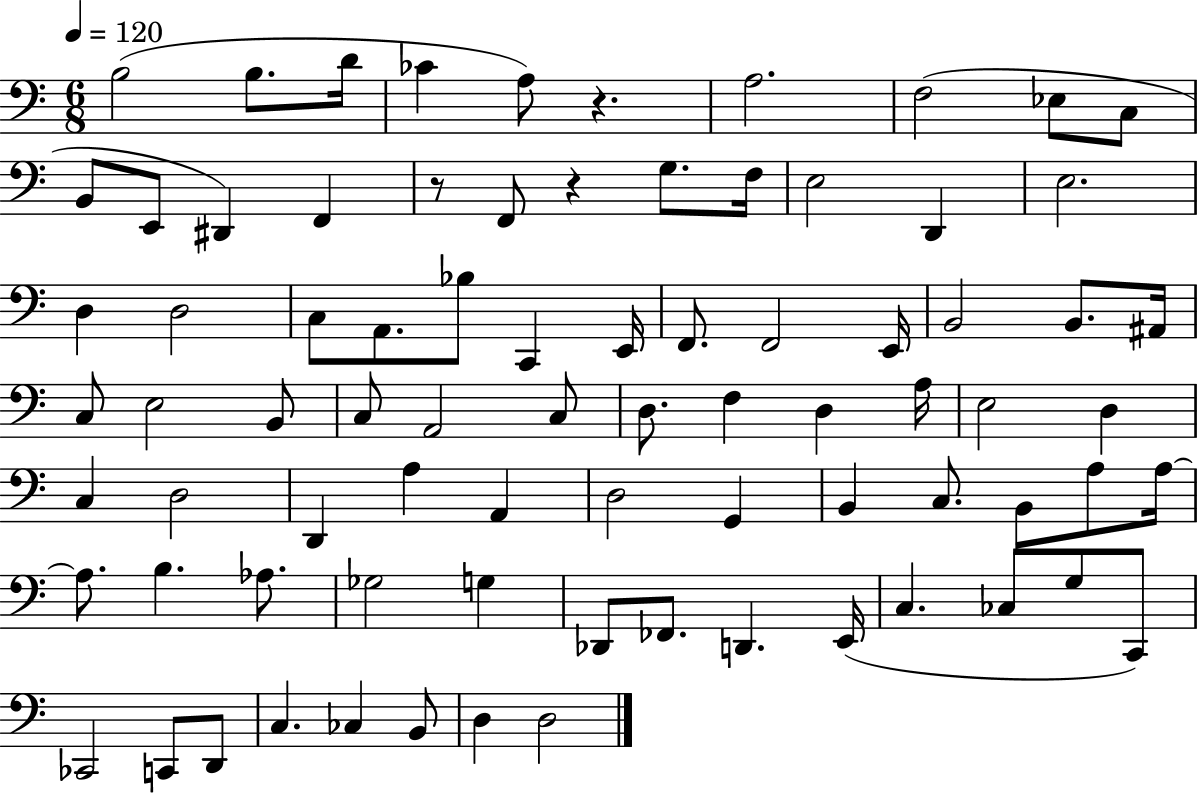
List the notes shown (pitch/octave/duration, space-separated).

B3/h B3/e. D4/s Cb4/q A3/e R/q. A3/h. F3/h Eb3/e C3/e B2/e E2/e D#2/q F2/q R/e F2/e R/q G3/e. F3/s E3/h D2/q E3/h. D3/q D3/h C3/e A2/e. Bb3/e C2/q E2/s F2/e. F2/h E2/s B2/h B2/e. A#2/s C3/e E3/h B2/e C3/e A2/h C3/e D3/e. F3/q D3/q A3/s E3/h D3/q C3/q D3/h D2/q A3/q A2/q D3/h G2/q B2/q C3/e. B2/e A3/e A3/s A3/e. B3/q. Ab3/e. Gb3/h G3/q Db2/e Fb2/e. D2/q. E2/s C3/q. Cb3/e G3/e C2/e Cb2/h C2/e D2/e C3/q. Cb3/q B2/e D3/q D3/h